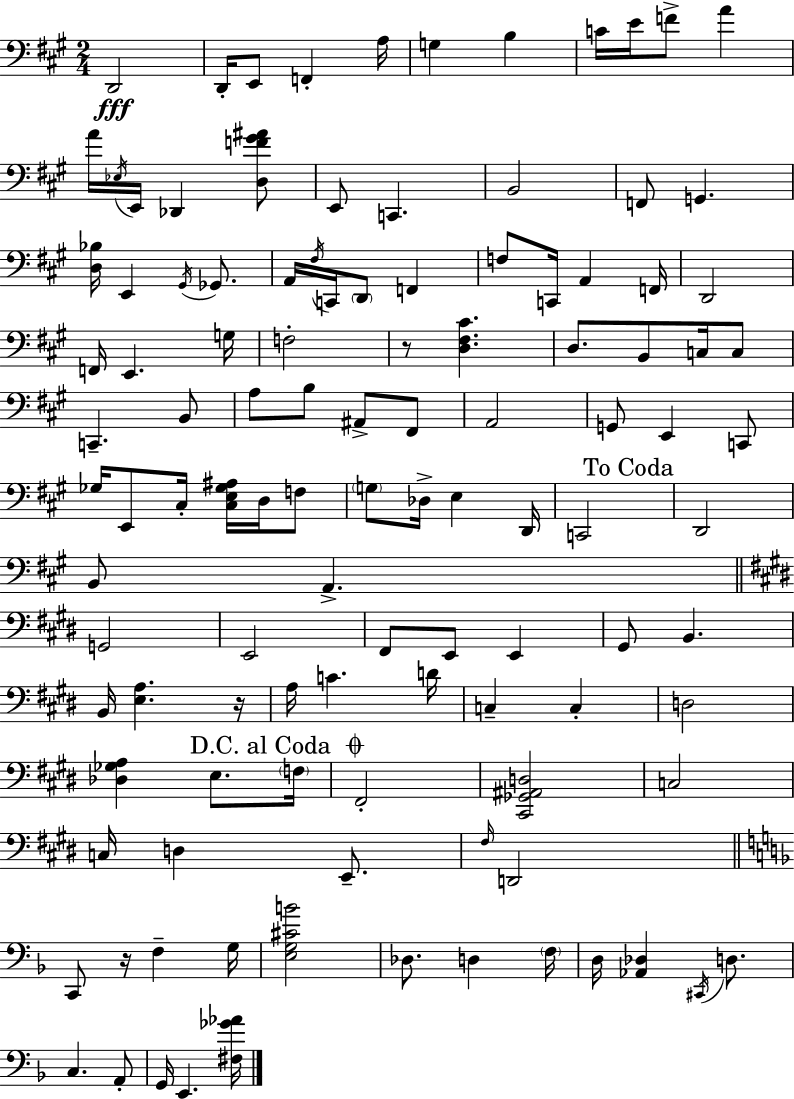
{
  \clef bass
  \numericTimeSignature
  \time 2/4
  \key a \major
  d,2\fff | d,16-. e,8 f,4-. a16 | g4 b4 | c'16 e'16 f'8-> a'4 | \break a'16 \acciaccatura { ees16 } e,16 des,4 <d f' gis' ais'>8 | e,8 c,4. | b,2 | f,8 g,4. | \break <d bes>16 e,4 \acciaccatura { gis,16 } ges,8. | a,16 \acciaccatura { fis16 } c,16 \parenthesize d,8 f,4 | f8 c,16 a,4 f,16 | d,2 | \break f,16 e,4. g16 | f2-. | r8 <d fis cis'>4. | d8. b,8 c16 c8 | \break c,4.-- b,8 | a8 b8 ais,8-> fis,8 | a,2 | g,8 e,4 c,8 | \break ges16 e,8 cis16-. <cis e ges ais>16 d16 f8 | \parenthesize g8 des16-> e4 d,16 | c,2 | \once \override Score.RehearsalMark.break-visibility = #begin-of-line-invisible \once \override Score.RehearsalMark.self-alignment-X = #RIGHT \mark "To Coda" d,2 | \break b,8 a,4.-> | \bar "||" \break \key e \major g,2 | e,2 | fis,8 e,8 e,4 | gis,8 b,4. | \break b,16 <e a>4. r16 | a16 c'4. d'16 | c4-- c4-. | d2 | \break <des ges a>4 e8. \parenthesize f16 | \once \override Score.RehearsalMark.break-visibility = #begin-of-line-invisible \once \override Score.RehearsalMark.self-alignment-X = #RIGHT \mark "D.C. al Coda" <>^\markup { \musicglyph "scripts.coda" } fis,2-. | <cis, ges, ais, d>2 | c2 | \break c16 d4 e,8.-- | \grace { fis16 } d,2 | \bar "||" \break \key d \minor c,8 r16 f4-- g16 | <e g cis' b'>2 | des8. d4 \parenthesize f16 | d16 <aes, des>4 \acciaccatura { cis,16 } d8. | \break c4. a,8-. | g,16 e,4. <fis ges' aes'>16 | \bar "|."
}